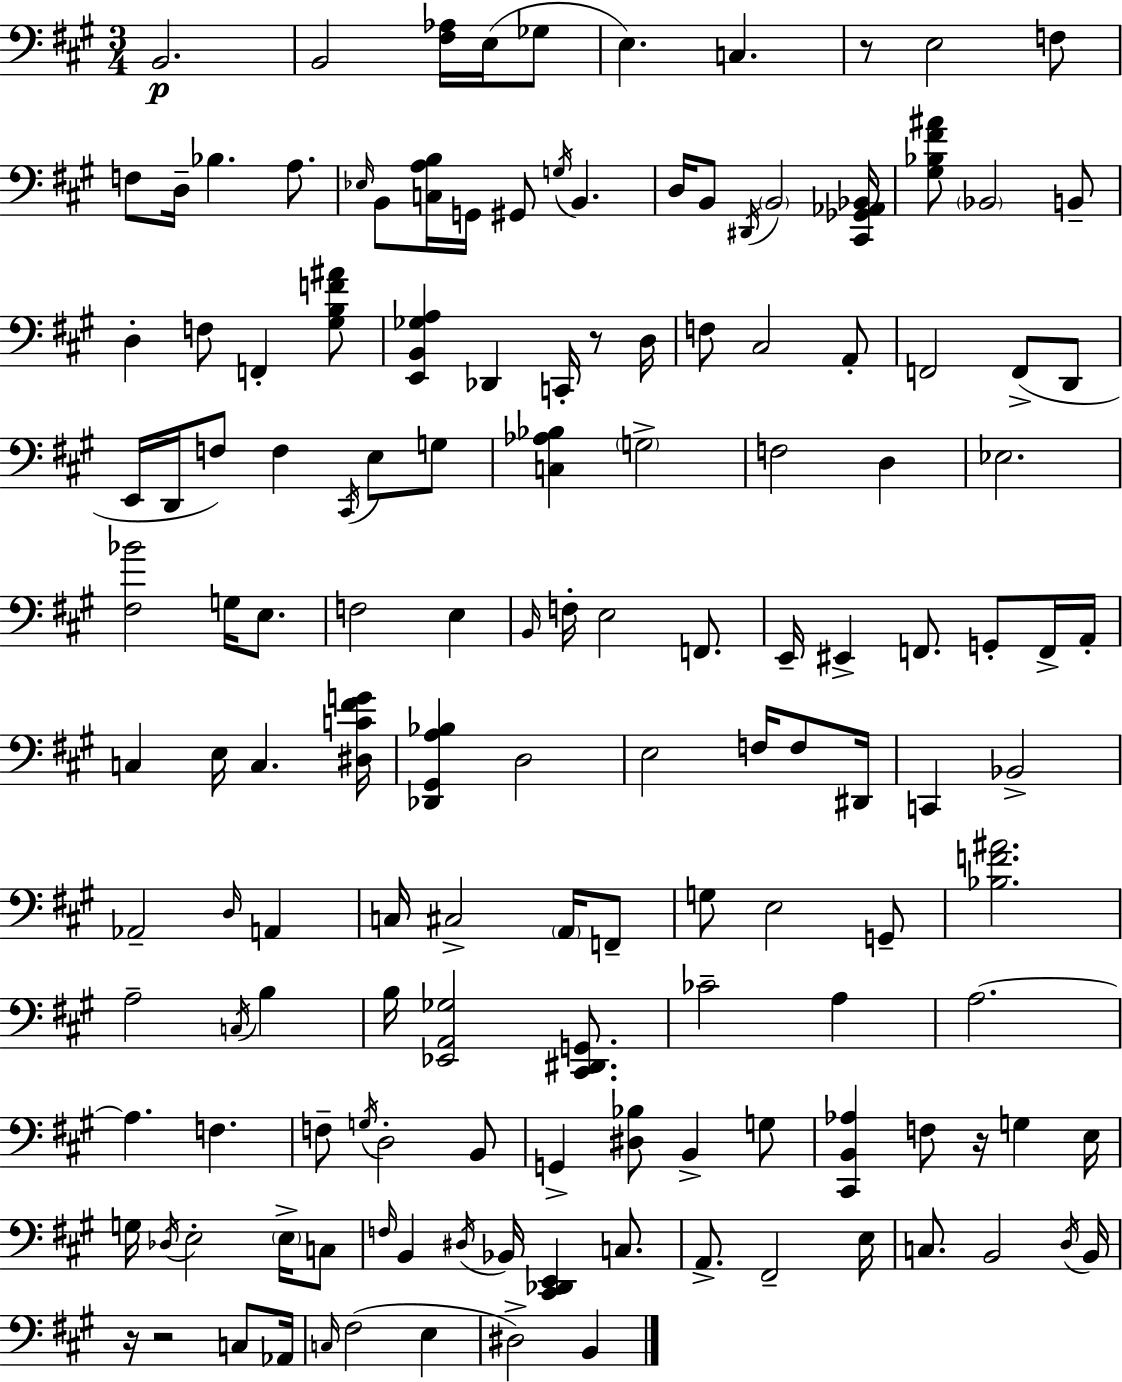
B2/h. B2/h [F#3,Ab3]/s E3/s Gb3/e E3/q. C3/q. R/e E3/h F3/e F3/e D3/s Bb3/q. A3/e. {Eb3/s} B2/e [C3,A3,B3]/s G2/s G#2/e {G3/s} B2/q. D3/s B2/e {D#2/s} B2/h [C#2,Gb2,Ab2,Bb2]/s [G#3,Bb3,F#4,A#4]/e Bb2/h B2/e D3/q F3/e F2/q [G#3,B3,F4,A#4]/e [E2,B2,Gb3,A3]/q Db2/q C2/s R/e D3/s F3/e C#3/h A2/e F2/h F2/e D2/e E2/s D2/s F3/e F3/q {C#2/s} E3/e G3/e [C3,Ab3,Bb3]/q G3/h F3/h D3/q Eb3/h. [F#3,Bb4]/h G3/s E3/e. F3/h E3/q {B2/s} F3/s E3/h F2/e. E2/s E#2/q F2/e. G2/e F2/s A2/s C3/q E3/s C3/q. [D#3,C4,F#4,G4]/s [Db2,G#2,A3,Bb3]/q D3/h E3/h F3/s F3/e D#2/s C2/q Bb2/h Ab2/h {D3/s} A2/q C3/s C#3/h A2/s F2/e G3/e E3/h G2/e [Bb3,F4,A#4]/h. A3/h {C3/s} B3/q B3/s [Eb2,A2,Gb3]/h [C#2,D#2,G2]/e. Cb4/h A3/q A3/h. A3/q. F3/q. F3/e {G3/s} D3/h B2/e G2/q [D#3,Bb3]/e B2/q G3/e [C#2,B2,Ab3]/q F3/e R/s G3/q E3/s G3/s {Db3/s} E3/h E3/s C3/e {F3/s} B2/q {D#3/s} Bb2/s [C#2,Db2,E2]/q C3/e. A2/e. F#2/h E3/s C3/e. B2/h {D3/s} B2/s R/s R/h C3/e Ab2/s {C3/s} F#3/h E3/q D#3/h B2/q